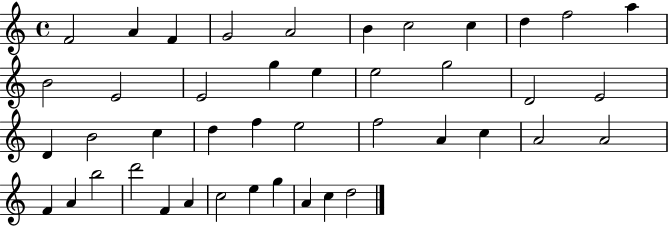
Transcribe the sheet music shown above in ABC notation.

X:1
T:
M:C
L:1/8
K:C
F4 A2 F2 | G4 A4 | B2 c4 c2 | d2 f4 a2 |
B4 E4 | E4 g2 e2 | e4 g4 | D4 E4 |
D2 B4 c2 | d2 f2 e4 | f4 A2 c2 | A4 A4 |
F2 A2 b4 | d'4 F2 A2 | c4 e2 g2 | A2 c2 d4 |]